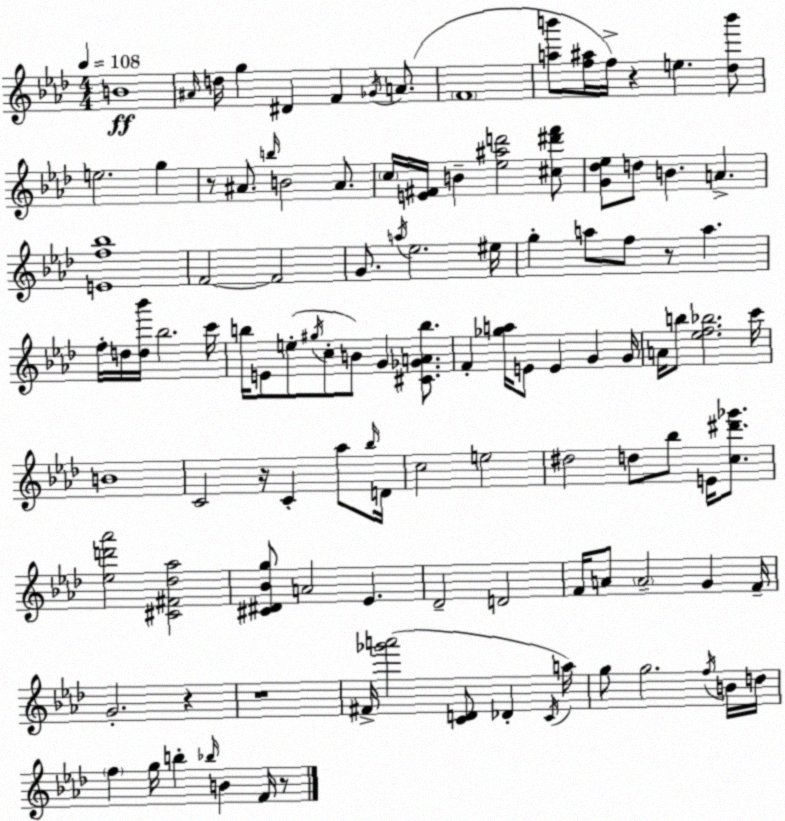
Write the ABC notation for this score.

X:1
T:
M:4/4
L:1/8
Q:1/4=108
K:Fm
!ff!=B8 | {^A/2} =d/2 g2 ^D2 F2 {/_G/2} (=A3/2 | F8 | [=a=b'] [f^a]/2 !accent!f/2) z2 =e3 [d=b'] |
=e6 g2 | z ^A3/2 {=b/2} =B4 ^A3/2 | c/2 [=E^F]/2 !tenuto!=B2 [_e^a=d']4 [^c^d'=f'] | [Gde] =d =B3 !accent!=A3 |
[=Efb]8 | F4- F4 | G3/2 {/=a/2} e6 ^e/2 | .g2 =a f z =a3 |
.f/2 =d/2 [=db']/2 b6 c'/2 | =b/2 =E (.=e {/^g/2} .c =B) =G2 [^C_G=A=b]3/2 | .F2 [_g=a]/2 =E =E2 =G2 =G/2 | =A/2 =b [ef_b]6 c'/2 |
=B8 | C4 z/2 .C2 a {b/2} =D/2 | c4 =e4 | ^d4 =d b =E/2 [c^d'_g']3/2 |
[e=d'a']4 [^C^F_da]4 | [^C^DBg] =A4 E3 | !tenuto!D4 =D4 | F/2 =A !tenuto!=A4 G2 !tenuto!F/2 |
.G6 z2 | z8 | !accent!^F/2 ([_g'=a']4 [C=D] ._D2 {/C/2} =a/2) | g g6 {/f/2} =B/2 =d/2 |
f2 g/2 .=b2 {_b/2} =B2 F/2 z |]